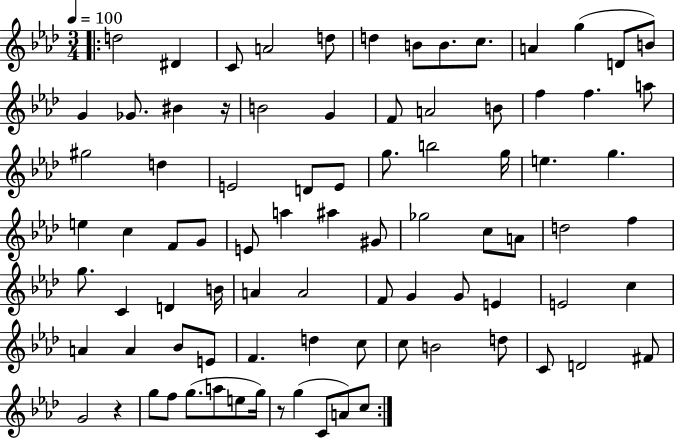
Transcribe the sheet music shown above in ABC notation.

X:1
T:
M:3/4
L:1/8
Q:1/4=100
K:Ab
|: =d4 ^D2 | C =A4 =d | =d2 =B =B3/2 c3/2 | =A2 (g2 =D =B) |
G2 _G3/2 ^B2 z/2 | =B4 G2 | F =A4 =B | f2 f3 =a |
^g4 =d2 | =E4 =D =E | g3/2 =b4 g/2 | =e3 g3 |
=e2 c2 F G | =E =a2 ^a2 ^G | _g4 c =A | =d4 f2 |
g3/2 C2 =D2 =B/2 | =A2 =A4 | F G2 G =E2 | =E4 c2 |
=A2 =A2 B =E | F3 =d2 c | c =B4 =d | C =D4 ^F |
G4 z2 | g f (g3/2 =a =e g/2) | z (g2 C =A) c :|